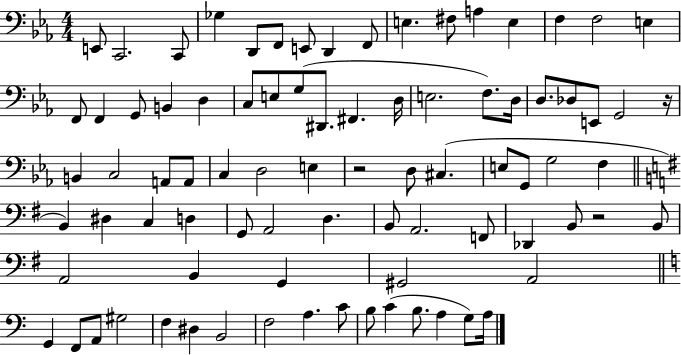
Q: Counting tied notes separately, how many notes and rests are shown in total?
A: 84